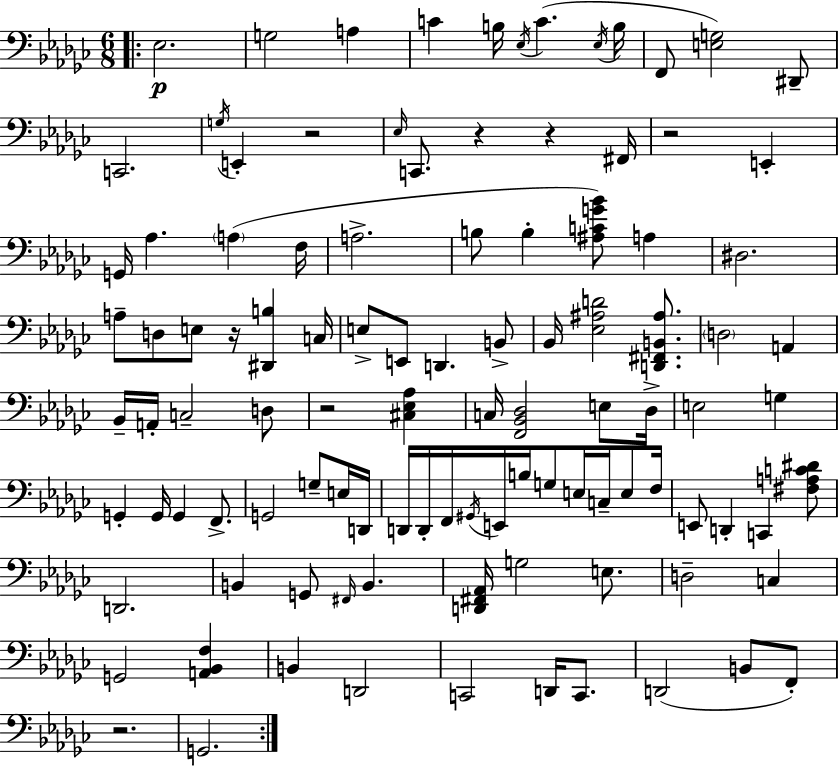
Eb3/h. G3/h A3/q C4/q B3/s {Eb3/s} C4/q. {Eb3/s} B3/s F2/e [E3,G3]/h D#2/e C2/h. {G3/s} E2/q R/h {Eb3/s} C2/e. R/q R/q F#2/s R/h E2/q G2/s Ab3/q. A3/q F3/s A3/h. B3/e B3/q [A#3,C4,G4,Bb4]/e A3/q D#3/h. A3/e D3/e E3/e R/s [D#2,B3]/q C3/s E3/e E2/e D2/q. B2/e Bb2/s [Eb3,A#3,D4]/h [D2,F#2,B2,A#3]/e. D3/h A2/q Bb2/s A2/s C3/h D3/e R/h [C#3,Eb3,Ab3]/q C3/s [F2,Bb2,Db3]/h E3/e Db3/s E3/h G3/q G2/q G2/s G2/q F2/e. G2/h G3/e E3/s D2/s D2/s D2/s F2/s {G#2/s} E2/s B3/s G3/e E3/s C3/s E3/e F3/s E2/e D2/q C2/q [F#3,A3,C4,D#4]/e D2/h. B2/q G2/e {F#2/s} B2/q. [D2,F#2,Ab2]/s G3/h E3/e. D3/h C3/q G2/h [A2,Bb2,F3]/q B2/q D2/h C2/h D2/s C2/e. D2/h B2/e F2/e R/h. G2/h.